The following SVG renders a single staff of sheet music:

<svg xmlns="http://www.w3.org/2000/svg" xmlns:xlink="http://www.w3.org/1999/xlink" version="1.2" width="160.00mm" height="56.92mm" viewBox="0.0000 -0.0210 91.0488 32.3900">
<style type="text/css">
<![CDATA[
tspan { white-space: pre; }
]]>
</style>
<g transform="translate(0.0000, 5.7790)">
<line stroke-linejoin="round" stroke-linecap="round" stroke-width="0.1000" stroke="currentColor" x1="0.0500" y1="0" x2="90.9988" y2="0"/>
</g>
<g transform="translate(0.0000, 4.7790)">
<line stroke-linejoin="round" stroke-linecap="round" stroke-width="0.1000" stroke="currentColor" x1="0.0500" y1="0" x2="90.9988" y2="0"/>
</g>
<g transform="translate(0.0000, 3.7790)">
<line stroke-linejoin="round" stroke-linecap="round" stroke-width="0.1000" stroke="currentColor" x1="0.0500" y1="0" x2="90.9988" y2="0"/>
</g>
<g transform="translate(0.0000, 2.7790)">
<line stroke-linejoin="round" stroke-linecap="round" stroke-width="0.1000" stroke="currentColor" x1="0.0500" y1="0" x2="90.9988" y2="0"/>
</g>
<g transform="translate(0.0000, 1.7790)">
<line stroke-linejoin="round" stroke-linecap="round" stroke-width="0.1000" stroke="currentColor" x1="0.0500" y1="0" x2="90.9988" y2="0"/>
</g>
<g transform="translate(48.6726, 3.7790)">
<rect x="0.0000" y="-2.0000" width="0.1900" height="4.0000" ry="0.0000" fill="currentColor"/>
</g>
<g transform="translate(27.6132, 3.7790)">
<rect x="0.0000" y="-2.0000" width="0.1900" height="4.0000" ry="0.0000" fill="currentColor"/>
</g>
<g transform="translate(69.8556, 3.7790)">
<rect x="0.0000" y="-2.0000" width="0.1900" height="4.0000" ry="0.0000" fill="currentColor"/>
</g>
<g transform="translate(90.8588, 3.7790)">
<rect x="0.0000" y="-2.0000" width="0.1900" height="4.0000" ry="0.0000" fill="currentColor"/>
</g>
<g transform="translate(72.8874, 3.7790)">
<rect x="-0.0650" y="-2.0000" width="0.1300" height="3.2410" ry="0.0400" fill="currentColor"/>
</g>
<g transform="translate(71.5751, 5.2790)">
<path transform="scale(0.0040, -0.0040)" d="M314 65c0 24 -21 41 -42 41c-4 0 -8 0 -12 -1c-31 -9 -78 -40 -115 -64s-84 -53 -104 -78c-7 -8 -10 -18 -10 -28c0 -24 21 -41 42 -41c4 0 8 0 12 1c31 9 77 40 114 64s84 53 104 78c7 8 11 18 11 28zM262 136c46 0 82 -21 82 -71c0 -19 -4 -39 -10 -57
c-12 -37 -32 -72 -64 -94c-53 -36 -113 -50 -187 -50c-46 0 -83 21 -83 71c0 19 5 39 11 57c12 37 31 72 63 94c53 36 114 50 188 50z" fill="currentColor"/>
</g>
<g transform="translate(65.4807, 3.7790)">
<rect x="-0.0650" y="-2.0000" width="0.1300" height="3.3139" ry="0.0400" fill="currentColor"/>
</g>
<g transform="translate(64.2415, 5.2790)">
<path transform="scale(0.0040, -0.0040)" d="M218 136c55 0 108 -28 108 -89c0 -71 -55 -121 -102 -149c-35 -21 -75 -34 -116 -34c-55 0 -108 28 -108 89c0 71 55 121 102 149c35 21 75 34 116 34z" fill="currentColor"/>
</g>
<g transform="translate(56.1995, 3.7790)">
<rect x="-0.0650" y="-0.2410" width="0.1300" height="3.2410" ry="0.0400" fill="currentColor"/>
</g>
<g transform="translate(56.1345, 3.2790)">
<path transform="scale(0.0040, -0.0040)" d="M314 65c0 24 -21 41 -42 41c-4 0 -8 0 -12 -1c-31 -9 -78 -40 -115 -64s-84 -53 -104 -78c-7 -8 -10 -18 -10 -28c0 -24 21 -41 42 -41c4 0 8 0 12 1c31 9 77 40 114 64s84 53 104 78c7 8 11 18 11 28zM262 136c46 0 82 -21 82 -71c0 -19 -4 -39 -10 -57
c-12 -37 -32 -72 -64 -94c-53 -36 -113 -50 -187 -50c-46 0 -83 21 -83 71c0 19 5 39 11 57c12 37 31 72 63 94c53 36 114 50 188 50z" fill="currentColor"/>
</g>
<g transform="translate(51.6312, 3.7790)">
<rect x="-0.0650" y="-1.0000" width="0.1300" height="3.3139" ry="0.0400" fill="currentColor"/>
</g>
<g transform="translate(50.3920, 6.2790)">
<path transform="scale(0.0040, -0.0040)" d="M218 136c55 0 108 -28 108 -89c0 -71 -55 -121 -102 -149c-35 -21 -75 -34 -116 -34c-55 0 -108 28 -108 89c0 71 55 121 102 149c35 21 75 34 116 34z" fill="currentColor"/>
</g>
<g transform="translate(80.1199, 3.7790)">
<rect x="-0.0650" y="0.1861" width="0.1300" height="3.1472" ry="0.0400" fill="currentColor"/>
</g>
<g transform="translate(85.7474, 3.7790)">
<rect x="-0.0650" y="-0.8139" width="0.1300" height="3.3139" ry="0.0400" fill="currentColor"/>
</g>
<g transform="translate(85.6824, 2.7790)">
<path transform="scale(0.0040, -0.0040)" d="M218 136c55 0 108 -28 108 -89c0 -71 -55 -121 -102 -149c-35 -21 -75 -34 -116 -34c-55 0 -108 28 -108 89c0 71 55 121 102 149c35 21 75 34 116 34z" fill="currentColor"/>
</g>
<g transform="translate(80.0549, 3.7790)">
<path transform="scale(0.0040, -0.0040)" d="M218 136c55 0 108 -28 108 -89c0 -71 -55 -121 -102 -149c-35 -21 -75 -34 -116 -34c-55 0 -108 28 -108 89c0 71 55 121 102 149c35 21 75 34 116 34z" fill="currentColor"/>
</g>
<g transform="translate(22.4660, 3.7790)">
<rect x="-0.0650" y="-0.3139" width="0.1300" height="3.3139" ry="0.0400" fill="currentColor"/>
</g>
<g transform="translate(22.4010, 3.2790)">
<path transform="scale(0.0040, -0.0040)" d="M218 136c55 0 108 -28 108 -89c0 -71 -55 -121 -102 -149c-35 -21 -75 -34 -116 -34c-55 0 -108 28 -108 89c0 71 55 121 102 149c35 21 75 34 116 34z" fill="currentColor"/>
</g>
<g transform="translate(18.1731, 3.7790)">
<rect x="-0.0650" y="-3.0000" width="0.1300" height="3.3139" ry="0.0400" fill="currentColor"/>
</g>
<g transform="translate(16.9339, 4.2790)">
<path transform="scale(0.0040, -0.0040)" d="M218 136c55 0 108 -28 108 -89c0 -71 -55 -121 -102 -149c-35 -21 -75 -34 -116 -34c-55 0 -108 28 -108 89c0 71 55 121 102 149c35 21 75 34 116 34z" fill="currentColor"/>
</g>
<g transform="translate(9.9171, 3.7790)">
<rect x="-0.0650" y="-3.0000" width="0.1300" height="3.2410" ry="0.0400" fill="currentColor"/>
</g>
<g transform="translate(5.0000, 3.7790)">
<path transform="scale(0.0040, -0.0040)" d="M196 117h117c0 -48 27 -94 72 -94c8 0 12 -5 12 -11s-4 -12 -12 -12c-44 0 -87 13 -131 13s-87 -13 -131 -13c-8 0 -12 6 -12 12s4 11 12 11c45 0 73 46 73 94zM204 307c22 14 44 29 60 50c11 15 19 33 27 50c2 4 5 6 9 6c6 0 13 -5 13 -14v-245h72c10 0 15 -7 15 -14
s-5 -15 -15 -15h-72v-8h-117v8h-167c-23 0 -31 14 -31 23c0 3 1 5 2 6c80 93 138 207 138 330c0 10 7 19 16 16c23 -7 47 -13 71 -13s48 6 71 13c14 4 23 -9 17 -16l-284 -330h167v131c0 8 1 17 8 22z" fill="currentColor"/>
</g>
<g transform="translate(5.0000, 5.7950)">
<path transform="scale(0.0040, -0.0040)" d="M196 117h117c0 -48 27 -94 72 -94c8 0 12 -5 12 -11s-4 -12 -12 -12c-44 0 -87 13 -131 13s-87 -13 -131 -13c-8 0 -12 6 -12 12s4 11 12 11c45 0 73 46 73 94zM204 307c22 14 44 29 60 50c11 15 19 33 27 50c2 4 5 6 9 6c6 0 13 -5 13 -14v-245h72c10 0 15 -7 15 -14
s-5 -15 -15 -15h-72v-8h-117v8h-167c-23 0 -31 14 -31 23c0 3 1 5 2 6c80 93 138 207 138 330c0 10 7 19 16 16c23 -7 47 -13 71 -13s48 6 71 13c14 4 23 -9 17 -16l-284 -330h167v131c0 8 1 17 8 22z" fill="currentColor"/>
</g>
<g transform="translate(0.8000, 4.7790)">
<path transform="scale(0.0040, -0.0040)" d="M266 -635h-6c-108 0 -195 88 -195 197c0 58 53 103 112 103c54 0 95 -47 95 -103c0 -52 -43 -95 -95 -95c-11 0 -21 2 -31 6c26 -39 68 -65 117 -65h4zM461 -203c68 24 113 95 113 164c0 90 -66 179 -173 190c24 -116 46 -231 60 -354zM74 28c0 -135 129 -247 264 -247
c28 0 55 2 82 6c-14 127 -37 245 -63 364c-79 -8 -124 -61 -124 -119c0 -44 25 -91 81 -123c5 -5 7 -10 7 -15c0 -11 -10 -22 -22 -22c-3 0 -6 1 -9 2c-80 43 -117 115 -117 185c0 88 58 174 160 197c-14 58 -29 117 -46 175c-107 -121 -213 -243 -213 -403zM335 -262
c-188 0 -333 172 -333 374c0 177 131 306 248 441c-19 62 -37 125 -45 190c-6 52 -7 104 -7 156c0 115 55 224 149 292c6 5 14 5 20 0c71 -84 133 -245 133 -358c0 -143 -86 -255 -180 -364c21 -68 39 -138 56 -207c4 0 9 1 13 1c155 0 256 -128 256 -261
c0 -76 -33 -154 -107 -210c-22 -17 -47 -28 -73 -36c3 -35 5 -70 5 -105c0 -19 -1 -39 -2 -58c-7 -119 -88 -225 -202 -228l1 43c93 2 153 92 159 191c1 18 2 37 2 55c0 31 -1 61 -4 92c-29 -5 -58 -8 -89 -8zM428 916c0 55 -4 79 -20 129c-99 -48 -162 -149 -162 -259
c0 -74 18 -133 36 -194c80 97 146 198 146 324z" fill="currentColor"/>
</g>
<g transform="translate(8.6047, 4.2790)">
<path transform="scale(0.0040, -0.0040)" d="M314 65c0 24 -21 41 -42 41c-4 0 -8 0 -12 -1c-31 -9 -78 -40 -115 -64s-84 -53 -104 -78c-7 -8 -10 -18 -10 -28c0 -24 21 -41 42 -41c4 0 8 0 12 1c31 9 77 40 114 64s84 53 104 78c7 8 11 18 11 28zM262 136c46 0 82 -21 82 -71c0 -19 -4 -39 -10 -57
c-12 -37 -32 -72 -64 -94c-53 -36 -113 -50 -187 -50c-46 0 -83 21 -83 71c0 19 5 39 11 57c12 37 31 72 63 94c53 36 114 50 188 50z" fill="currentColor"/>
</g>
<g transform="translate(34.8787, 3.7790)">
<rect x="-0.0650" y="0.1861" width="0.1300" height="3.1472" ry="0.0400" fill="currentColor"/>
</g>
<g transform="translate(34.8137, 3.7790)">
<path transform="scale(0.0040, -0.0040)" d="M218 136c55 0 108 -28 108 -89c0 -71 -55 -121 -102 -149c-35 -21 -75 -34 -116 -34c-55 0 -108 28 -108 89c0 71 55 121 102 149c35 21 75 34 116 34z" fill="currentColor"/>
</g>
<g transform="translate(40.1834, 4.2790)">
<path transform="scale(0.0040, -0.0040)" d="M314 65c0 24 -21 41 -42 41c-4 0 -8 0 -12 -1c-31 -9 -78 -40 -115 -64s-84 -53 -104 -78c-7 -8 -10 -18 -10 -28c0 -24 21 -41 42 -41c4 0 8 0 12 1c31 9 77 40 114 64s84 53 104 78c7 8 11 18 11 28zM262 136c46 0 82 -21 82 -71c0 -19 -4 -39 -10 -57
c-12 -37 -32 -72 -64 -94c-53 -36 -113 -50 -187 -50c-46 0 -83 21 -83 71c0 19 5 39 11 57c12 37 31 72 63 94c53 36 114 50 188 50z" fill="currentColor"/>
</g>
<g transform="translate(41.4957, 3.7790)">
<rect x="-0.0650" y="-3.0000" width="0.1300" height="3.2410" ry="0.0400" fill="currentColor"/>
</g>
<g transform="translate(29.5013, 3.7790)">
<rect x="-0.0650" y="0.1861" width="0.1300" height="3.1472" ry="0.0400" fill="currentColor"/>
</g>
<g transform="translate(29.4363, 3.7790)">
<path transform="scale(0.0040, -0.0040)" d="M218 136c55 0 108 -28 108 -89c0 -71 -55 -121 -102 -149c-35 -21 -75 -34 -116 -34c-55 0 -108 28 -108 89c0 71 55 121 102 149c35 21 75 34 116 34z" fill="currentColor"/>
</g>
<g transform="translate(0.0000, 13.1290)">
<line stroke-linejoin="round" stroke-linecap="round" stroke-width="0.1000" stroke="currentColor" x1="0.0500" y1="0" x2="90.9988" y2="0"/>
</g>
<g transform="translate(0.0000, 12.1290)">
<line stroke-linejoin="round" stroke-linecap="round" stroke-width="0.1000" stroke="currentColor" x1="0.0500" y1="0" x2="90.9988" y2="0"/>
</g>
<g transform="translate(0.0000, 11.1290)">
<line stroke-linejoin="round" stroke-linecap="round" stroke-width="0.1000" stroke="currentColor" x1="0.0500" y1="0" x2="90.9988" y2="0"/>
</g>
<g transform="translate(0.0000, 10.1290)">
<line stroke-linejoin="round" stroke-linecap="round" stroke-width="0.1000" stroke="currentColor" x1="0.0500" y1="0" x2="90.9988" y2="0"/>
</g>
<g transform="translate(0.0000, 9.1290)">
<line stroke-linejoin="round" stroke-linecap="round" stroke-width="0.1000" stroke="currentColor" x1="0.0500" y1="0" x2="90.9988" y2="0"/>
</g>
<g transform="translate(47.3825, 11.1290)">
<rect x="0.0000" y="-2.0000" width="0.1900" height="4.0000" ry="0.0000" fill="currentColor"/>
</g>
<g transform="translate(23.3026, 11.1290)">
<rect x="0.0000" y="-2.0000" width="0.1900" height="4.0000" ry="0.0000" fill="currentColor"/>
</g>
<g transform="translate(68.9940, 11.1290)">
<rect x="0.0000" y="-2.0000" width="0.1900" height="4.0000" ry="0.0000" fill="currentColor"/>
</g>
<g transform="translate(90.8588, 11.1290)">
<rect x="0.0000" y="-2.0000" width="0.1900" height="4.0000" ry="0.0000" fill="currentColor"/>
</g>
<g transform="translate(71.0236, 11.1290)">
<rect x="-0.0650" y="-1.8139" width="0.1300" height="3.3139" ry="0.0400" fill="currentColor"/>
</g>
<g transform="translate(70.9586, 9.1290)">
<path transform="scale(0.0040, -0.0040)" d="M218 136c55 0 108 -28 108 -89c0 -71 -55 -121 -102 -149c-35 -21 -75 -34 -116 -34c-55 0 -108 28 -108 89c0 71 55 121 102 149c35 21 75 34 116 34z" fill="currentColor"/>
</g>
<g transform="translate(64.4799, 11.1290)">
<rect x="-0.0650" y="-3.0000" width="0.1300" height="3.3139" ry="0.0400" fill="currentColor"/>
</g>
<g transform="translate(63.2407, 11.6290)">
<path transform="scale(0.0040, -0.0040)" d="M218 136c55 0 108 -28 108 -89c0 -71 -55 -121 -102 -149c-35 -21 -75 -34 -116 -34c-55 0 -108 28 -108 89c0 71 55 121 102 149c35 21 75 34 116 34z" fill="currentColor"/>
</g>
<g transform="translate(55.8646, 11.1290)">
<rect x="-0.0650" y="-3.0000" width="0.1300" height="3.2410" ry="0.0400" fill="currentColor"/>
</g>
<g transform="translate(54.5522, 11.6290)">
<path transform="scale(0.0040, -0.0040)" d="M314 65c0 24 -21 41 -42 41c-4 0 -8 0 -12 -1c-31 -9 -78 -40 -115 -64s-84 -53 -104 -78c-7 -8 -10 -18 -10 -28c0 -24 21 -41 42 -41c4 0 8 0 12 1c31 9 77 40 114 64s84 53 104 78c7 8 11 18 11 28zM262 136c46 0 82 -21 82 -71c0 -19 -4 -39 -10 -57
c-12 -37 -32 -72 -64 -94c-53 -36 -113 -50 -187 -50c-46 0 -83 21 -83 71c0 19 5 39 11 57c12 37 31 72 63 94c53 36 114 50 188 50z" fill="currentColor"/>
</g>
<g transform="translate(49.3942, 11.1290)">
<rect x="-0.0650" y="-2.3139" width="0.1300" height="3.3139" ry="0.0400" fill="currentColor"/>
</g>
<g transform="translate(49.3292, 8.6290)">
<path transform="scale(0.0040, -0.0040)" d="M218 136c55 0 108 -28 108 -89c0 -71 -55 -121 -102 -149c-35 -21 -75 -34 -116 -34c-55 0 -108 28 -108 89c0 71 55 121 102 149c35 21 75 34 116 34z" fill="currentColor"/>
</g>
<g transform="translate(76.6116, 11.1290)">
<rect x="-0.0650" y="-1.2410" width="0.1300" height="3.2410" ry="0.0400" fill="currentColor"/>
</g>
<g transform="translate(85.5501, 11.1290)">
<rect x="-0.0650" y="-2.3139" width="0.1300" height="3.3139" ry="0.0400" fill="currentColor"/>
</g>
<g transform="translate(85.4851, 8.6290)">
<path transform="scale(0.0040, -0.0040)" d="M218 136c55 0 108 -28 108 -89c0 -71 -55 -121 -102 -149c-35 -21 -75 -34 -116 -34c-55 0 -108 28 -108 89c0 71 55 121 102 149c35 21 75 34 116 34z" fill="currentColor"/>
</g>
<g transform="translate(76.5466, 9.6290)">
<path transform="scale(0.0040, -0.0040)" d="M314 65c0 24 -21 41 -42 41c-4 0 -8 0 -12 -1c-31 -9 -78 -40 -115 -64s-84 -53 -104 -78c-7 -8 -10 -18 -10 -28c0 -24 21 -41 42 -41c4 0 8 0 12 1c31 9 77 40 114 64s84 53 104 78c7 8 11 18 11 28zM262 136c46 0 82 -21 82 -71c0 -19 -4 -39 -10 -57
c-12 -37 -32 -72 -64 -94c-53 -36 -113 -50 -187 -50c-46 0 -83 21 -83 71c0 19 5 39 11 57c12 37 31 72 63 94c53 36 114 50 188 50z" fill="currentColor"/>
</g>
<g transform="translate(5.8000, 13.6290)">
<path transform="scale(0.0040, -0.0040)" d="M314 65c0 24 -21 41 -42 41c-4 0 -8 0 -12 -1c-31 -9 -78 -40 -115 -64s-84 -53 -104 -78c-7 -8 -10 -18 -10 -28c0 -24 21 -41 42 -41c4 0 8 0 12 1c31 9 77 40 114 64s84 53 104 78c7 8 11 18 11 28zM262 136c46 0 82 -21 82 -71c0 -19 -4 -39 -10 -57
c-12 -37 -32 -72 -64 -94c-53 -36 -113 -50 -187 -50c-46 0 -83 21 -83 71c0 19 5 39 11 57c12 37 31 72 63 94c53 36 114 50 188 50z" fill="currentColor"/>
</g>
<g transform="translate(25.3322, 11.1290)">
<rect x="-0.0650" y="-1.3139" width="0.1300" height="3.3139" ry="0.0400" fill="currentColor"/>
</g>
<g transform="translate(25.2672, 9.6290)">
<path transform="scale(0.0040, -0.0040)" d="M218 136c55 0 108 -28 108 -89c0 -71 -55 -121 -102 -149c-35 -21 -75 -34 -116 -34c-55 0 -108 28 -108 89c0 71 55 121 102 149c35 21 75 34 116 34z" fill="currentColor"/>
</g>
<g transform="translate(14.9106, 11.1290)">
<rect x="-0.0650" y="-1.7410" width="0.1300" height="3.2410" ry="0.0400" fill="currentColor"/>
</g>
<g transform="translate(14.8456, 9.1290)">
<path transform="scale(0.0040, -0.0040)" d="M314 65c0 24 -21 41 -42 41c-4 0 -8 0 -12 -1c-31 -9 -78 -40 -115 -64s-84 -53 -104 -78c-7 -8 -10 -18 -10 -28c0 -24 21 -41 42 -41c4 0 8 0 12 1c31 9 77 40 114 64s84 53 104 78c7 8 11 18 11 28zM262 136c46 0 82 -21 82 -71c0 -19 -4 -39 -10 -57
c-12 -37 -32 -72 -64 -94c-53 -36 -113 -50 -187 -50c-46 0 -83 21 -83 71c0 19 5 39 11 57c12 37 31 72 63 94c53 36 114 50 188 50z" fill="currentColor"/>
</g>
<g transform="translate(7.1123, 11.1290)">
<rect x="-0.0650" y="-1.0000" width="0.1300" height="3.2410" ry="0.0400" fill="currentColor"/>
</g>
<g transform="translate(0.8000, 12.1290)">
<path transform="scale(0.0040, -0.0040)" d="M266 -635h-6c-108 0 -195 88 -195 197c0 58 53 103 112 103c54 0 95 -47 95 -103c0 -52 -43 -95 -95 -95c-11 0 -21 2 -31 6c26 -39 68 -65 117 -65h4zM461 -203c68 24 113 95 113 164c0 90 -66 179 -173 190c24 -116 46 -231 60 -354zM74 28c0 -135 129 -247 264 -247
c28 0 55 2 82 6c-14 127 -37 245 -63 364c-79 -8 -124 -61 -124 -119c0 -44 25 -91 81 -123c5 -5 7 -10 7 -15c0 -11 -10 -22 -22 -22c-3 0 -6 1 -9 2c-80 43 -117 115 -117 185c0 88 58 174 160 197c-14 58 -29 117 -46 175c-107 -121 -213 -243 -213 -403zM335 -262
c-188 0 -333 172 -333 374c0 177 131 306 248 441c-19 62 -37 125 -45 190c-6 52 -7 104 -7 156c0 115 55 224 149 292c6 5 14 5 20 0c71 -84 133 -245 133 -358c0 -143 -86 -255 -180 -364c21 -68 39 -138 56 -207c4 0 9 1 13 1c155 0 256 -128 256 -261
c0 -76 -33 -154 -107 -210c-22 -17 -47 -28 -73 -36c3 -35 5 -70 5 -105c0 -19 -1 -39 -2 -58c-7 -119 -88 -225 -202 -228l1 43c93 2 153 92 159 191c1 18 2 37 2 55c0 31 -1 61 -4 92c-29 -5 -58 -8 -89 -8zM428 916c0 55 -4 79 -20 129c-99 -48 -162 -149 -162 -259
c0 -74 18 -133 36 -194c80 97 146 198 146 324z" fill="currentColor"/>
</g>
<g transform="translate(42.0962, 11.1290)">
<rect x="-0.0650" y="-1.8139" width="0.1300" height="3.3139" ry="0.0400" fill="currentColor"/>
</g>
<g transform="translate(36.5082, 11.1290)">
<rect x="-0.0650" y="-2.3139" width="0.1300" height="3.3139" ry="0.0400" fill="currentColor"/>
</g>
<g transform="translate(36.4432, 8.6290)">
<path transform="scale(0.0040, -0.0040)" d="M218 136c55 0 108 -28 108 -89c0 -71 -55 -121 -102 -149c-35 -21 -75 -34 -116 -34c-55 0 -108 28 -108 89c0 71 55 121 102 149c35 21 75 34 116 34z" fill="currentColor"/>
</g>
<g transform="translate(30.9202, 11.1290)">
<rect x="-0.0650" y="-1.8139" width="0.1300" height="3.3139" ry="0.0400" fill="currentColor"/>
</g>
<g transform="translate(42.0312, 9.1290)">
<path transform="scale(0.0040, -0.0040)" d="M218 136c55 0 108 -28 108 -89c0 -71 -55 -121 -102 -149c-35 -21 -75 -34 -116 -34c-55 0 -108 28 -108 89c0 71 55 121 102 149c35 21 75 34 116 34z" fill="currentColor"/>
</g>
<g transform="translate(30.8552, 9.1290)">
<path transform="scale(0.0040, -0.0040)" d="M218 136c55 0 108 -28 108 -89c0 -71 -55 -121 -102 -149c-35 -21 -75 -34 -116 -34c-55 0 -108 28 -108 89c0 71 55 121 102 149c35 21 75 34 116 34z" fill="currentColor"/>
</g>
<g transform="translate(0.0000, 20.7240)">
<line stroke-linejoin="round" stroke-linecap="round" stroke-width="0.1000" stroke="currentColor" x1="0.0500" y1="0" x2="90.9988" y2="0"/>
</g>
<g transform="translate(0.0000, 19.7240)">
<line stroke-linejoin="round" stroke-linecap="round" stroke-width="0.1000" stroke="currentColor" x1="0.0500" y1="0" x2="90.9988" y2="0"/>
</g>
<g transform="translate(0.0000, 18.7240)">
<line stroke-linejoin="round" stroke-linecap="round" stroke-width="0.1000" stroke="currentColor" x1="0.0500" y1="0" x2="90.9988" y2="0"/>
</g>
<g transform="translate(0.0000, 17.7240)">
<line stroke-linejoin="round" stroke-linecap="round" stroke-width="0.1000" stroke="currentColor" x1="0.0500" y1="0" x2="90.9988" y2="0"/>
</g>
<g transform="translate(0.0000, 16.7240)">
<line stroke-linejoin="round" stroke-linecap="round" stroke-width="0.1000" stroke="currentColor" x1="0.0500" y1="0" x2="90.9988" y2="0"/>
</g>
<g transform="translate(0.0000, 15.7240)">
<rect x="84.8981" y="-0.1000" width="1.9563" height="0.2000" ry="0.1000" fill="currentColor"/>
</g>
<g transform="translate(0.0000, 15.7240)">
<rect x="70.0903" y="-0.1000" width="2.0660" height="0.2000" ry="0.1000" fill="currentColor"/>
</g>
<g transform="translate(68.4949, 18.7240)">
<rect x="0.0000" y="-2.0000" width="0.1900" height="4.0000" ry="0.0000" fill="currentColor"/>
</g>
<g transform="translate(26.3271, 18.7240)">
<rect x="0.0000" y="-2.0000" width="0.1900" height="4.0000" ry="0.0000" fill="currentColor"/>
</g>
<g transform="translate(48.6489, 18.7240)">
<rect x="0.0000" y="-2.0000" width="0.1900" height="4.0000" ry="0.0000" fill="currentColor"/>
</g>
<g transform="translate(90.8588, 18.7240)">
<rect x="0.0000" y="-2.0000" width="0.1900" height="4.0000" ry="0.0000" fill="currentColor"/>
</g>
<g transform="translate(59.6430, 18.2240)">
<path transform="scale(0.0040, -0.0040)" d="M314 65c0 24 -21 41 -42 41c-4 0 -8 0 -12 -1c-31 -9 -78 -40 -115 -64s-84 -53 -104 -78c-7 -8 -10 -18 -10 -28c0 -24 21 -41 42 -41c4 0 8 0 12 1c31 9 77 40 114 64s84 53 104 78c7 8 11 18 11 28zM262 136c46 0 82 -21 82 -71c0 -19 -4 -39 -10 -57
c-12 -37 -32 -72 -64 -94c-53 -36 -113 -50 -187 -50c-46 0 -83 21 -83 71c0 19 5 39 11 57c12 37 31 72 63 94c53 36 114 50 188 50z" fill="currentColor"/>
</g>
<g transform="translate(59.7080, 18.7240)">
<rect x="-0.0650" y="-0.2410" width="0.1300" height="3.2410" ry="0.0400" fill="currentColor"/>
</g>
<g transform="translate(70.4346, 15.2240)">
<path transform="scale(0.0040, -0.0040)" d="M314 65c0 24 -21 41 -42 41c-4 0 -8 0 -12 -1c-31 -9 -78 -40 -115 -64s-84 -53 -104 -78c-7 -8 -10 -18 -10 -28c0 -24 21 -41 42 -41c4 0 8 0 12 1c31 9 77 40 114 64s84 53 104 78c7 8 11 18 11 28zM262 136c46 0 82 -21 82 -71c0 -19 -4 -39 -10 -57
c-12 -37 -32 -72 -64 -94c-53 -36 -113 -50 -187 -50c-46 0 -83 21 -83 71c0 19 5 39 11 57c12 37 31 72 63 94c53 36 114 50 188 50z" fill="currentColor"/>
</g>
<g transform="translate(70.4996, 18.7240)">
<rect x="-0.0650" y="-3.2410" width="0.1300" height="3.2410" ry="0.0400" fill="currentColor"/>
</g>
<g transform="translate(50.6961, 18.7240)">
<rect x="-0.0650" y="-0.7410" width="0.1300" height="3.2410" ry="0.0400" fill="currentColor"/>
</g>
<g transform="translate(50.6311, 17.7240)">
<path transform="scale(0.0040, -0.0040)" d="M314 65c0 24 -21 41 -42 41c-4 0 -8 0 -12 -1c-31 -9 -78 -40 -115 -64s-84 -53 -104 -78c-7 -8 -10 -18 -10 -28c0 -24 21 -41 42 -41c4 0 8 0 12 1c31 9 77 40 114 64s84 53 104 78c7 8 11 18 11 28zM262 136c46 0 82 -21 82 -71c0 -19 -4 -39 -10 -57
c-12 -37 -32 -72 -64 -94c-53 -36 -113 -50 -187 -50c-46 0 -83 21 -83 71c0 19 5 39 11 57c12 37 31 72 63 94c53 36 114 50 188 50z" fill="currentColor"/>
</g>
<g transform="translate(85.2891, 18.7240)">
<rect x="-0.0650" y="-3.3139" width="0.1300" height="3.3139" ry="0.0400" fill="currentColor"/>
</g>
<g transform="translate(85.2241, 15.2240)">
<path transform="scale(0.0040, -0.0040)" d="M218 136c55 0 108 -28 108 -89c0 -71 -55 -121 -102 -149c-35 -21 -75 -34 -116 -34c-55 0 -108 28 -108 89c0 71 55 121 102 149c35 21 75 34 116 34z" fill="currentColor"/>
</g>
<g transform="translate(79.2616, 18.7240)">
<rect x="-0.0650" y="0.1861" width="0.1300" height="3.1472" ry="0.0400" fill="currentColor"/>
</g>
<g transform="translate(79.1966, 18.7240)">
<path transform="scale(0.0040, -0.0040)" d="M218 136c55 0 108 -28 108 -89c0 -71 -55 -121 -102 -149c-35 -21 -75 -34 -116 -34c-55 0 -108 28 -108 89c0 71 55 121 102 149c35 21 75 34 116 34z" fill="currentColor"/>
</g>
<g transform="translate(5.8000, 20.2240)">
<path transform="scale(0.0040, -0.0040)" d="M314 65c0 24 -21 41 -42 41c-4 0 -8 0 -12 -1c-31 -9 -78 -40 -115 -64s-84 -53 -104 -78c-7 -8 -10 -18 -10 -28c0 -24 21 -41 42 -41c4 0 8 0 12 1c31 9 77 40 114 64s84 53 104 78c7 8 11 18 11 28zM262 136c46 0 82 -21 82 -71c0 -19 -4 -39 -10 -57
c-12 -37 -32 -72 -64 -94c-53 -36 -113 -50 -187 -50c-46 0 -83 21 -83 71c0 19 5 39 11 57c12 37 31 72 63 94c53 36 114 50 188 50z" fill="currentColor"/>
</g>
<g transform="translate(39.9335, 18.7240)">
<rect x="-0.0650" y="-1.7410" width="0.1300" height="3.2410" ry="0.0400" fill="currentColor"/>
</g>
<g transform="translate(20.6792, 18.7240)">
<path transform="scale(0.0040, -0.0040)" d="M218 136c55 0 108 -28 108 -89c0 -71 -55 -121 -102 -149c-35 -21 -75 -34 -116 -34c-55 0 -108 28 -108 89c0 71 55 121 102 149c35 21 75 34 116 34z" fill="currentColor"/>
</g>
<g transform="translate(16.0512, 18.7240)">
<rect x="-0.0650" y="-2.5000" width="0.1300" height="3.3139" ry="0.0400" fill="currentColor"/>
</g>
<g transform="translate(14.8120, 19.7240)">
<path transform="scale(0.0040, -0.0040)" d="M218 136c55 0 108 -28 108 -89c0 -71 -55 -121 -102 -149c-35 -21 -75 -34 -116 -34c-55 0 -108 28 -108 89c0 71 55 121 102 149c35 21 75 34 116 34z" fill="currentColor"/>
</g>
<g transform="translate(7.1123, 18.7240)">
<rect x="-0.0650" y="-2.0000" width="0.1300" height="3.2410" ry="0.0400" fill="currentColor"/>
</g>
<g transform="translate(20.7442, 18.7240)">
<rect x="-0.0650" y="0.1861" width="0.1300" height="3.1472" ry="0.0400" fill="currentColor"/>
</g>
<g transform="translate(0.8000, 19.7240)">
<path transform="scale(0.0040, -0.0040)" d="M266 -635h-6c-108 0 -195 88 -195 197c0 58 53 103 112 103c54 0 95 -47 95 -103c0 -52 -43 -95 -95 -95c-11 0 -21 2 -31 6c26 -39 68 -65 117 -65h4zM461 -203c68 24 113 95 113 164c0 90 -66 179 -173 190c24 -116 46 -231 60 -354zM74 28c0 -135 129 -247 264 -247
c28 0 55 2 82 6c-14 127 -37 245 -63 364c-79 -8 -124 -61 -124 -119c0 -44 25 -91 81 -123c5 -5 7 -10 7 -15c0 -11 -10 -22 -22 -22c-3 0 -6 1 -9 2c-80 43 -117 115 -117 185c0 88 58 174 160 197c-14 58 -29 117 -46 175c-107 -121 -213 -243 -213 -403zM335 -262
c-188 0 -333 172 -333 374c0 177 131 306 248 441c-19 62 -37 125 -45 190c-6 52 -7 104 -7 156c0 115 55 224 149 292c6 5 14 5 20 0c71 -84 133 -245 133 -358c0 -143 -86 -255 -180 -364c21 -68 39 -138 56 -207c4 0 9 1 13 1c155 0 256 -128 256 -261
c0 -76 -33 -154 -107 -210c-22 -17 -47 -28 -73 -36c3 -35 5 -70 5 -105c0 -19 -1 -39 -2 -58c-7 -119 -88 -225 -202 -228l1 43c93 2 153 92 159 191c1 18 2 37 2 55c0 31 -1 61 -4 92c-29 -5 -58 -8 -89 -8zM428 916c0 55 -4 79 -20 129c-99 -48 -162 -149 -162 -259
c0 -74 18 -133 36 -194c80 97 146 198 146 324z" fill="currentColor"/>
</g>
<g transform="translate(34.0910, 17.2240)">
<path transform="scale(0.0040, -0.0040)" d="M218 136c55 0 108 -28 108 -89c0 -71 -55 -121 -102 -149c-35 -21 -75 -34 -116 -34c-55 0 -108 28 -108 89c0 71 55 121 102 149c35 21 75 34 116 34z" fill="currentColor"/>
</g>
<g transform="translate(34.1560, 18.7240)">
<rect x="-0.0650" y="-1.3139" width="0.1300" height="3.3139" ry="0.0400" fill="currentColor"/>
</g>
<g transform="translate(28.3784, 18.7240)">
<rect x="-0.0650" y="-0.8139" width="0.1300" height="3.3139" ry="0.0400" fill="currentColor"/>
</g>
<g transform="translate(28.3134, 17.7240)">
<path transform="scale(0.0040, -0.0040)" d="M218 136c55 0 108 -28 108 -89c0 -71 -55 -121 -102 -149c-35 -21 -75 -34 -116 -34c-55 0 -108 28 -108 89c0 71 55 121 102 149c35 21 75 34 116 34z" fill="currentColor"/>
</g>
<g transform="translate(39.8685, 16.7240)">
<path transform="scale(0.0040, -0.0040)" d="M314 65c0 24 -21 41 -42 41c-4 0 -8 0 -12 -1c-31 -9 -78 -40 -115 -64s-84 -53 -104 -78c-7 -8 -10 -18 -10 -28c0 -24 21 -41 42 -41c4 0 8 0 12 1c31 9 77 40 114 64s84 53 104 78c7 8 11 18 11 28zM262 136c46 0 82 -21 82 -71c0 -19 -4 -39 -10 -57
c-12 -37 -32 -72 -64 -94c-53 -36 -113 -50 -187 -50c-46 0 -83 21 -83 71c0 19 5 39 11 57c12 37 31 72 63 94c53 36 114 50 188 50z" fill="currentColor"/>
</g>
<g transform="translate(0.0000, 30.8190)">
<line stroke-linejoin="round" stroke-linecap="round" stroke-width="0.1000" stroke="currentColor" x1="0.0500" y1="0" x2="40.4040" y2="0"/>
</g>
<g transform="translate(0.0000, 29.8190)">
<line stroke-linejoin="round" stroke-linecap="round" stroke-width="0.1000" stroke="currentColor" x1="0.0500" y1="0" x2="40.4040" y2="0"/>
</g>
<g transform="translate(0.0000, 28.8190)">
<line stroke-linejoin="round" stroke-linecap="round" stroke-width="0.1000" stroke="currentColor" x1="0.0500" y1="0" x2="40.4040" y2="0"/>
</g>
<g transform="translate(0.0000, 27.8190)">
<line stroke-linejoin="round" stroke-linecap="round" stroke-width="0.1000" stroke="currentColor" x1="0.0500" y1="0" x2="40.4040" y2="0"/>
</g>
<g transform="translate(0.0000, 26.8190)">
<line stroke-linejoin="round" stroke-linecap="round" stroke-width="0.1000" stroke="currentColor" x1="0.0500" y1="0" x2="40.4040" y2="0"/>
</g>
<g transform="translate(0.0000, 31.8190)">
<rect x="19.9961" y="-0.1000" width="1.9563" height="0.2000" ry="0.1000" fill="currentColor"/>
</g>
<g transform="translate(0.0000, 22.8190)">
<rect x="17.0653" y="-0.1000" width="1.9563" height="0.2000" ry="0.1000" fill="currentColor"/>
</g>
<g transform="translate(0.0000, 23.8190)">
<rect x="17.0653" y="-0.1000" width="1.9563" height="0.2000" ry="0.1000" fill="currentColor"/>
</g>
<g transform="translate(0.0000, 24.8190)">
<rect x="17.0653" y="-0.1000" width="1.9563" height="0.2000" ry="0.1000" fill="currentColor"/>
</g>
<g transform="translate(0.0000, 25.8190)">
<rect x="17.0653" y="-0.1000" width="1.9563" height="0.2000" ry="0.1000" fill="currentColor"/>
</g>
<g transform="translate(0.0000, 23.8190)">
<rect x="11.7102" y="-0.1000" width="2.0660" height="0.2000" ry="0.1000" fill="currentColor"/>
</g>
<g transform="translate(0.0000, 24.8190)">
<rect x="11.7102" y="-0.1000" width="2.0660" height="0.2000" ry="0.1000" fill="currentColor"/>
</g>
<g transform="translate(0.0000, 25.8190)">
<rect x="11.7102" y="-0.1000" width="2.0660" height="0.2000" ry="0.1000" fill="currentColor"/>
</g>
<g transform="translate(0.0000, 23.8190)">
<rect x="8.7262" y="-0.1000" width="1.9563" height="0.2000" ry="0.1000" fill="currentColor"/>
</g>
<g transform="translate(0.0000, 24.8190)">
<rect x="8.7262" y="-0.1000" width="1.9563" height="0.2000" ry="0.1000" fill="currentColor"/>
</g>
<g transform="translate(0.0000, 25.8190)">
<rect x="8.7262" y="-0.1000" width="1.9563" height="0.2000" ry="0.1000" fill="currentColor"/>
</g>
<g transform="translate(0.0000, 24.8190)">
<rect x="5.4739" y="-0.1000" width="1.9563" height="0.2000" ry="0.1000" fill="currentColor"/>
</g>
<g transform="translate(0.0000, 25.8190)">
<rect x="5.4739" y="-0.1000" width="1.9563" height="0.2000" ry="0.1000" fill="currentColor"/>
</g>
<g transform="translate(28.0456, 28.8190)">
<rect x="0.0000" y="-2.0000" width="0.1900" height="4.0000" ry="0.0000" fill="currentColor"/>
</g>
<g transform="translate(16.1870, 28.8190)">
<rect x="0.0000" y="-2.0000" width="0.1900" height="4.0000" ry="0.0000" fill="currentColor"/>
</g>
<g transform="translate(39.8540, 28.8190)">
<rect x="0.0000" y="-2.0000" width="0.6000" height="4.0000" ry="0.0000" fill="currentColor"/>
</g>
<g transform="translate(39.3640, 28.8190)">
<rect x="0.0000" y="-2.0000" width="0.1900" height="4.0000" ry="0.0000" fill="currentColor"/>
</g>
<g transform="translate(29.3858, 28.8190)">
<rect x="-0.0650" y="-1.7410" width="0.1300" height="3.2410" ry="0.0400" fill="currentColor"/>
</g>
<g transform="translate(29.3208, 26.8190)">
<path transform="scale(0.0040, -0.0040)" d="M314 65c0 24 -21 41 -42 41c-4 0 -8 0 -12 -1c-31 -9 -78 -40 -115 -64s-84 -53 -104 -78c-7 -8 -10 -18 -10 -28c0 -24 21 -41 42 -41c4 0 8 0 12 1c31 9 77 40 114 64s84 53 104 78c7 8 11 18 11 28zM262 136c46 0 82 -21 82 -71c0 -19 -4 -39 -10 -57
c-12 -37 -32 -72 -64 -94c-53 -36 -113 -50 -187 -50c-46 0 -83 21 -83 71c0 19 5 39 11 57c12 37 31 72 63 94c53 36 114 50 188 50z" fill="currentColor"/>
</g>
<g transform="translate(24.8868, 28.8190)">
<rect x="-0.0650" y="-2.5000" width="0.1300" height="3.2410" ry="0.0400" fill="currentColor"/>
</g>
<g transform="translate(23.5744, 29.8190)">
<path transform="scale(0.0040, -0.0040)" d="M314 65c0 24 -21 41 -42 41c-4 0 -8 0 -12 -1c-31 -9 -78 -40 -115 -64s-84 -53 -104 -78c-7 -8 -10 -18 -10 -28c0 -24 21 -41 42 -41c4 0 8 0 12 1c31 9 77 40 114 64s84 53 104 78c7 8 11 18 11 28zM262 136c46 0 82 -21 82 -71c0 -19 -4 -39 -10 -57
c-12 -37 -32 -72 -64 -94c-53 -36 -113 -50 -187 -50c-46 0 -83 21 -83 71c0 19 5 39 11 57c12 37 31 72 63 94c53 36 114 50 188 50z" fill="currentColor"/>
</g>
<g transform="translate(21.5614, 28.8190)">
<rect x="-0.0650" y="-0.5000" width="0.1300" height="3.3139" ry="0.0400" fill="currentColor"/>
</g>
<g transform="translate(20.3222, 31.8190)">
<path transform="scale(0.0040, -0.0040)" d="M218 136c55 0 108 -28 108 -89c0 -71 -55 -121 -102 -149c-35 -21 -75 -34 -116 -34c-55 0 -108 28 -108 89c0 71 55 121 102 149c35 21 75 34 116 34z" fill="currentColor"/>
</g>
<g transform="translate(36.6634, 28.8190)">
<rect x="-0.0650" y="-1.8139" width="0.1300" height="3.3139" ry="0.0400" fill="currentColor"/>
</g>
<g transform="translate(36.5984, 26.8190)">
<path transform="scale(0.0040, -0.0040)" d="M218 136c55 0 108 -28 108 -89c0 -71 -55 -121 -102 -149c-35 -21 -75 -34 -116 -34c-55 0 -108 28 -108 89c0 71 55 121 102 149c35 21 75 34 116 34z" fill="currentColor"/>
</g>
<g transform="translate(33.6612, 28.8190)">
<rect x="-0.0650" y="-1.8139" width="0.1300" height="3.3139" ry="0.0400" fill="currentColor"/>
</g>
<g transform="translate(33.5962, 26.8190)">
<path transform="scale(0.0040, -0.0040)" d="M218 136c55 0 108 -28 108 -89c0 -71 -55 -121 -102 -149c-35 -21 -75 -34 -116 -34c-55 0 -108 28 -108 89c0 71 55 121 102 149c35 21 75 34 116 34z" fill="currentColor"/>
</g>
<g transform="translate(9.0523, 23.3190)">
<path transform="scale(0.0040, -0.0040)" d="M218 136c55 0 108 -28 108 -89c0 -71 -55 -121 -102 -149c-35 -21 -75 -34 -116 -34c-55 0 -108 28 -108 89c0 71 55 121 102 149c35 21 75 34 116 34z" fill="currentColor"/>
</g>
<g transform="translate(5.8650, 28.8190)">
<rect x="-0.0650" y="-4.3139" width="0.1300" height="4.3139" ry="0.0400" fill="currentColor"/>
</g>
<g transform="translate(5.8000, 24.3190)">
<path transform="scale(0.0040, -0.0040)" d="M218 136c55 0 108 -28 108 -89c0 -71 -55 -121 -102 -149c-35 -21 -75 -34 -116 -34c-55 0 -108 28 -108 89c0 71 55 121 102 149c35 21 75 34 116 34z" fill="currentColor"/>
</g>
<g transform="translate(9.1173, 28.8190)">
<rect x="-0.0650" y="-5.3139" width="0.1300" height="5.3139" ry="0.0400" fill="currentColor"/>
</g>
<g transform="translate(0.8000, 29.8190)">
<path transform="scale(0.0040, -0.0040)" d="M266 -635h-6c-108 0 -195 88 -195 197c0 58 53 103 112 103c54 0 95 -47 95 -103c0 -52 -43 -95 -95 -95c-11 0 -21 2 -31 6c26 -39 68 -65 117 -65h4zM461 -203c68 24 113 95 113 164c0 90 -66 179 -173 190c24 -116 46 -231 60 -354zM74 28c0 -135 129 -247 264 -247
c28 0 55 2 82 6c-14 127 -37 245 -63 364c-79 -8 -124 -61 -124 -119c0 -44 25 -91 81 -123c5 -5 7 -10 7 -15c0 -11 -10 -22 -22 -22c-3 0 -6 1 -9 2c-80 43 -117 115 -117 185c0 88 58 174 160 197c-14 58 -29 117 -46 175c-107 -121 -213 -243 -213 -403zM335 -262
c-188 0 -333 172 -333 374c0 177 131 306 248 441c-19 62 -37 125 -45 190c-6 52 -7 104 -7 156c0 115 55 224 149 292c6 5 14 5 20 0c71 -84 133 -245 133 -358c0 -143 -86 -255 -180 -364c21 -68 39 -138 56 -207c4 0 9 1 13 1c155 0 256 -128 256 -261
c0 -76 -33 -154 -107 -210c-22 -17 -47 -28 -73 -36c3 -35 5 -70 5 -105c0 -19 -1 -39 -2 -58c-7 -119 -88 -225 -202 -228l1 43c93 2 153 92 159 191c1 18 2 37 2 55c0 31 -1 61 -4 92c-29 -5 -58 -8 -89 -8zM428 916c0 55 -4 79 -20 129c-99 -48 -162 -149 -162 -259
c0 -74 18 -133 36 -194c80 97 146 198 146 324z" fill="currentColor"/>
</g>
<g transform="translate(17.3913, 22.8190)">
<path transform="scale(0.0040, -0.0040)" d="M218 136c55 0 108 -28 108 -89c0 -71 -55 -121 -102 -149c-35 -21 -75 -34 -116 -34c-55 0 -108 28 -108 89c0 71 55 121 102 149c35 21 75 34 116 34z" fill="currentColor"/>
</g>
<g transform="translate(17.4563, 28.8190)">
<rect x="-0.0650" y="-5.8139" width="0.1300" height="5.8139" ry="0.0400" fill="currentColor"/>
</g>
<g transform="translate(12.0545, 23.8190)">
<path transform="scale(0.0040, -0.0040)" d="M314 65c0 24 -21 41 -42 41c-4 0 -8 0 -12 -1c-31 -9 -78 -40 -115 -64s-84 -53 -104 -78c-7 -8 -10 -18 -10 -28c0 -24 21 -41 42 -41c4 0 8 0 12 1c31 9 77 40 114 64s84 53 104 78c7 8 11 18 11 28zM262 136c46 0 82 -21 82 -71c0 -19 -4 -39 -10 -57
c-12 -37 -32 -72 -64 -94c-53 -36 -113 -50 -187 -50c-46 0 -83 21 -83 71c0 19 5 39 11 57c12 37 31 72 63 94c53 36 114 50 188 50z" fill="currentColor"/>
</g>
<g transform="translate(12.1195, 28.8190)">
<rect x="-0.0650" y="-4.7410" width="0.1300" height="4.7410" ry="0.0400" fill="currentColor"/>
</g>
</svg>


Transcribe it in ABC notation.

X:1
T:
M:4/4
L:1/8
K:C
A4 A2 c2 | B2 B2 A4 | D2 c4 F2 | F4 B2 d2 |
D4 f4 | e2 f2 g2 f2 | g2 A4 A2 | f2 e4 g2 |
F4 G2 B2 | d2 e2 f4 | d4 c4 | b4 B2 b2 |
d'2 f'2 e'4 | g'2 C2 G4 | f4 f2 f2 |]